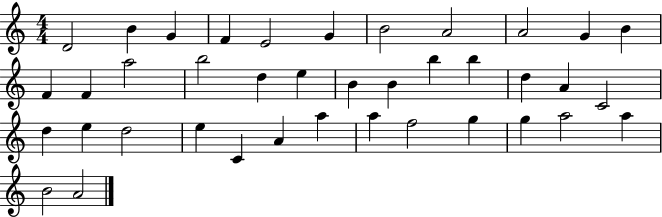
D4/h B4/q G4/q F4/q E4/h G4/q B4/h A4/h A4/h G4/q B4/q F4/q F4/q A5/h B5/h D5/q E5/q B4/q B4/q B5/q B5/q D5/q A4/q C4/h D5/q E5/q D5/h E5/q C4/q A4/q A5/q A5/q F5/h G5/q G5/q A5/h A5/q B4/h A4/h